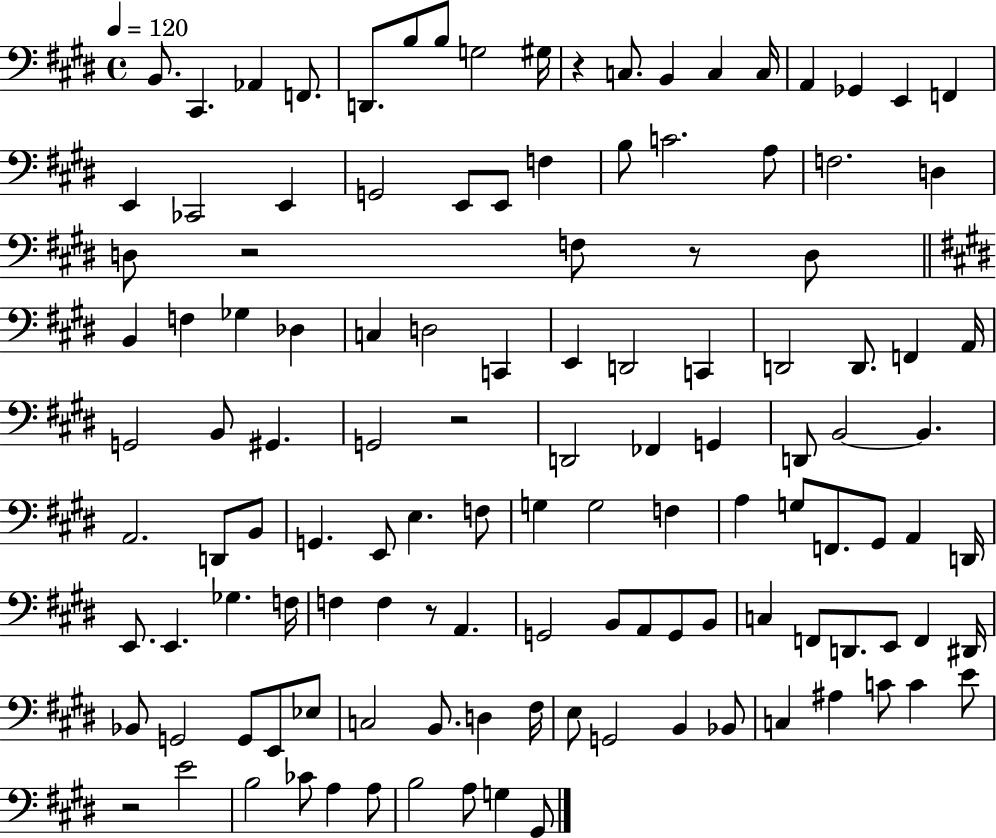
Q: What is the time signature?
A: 4/4